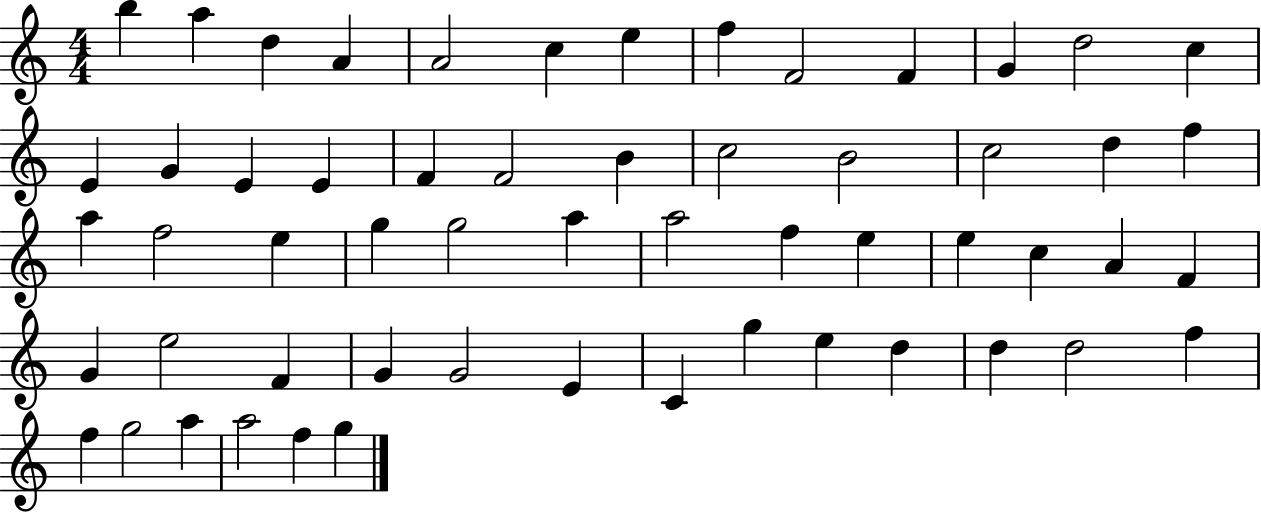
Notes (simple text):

B5/q A5/q D5/q A4/q A4/h C5/q E5/q F5/q F4/h F4/q G4/q D5/h C5/q E4/q G4/q E4/q E4/q F4/q F4/h B4/q C5/h B4/h C5/h D5/q F5/q A5/q F5/h E5/q G5/q G5/h A5/q A5/h F5/q E5/q E5/q C5/q A4/q F4/q G4/q E5/h F4/q G4/q G4/h E4/q C4/q G5/q E5/q D5/q D5/q D5/h F5/q F5/q G5/h A5/q A5/h F5/q G5/q